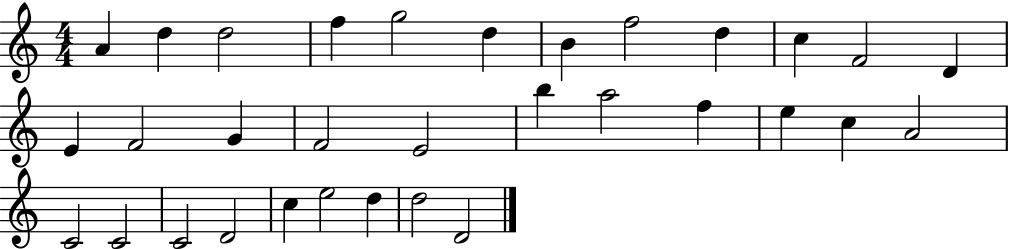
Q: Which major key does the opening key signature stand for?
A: C major